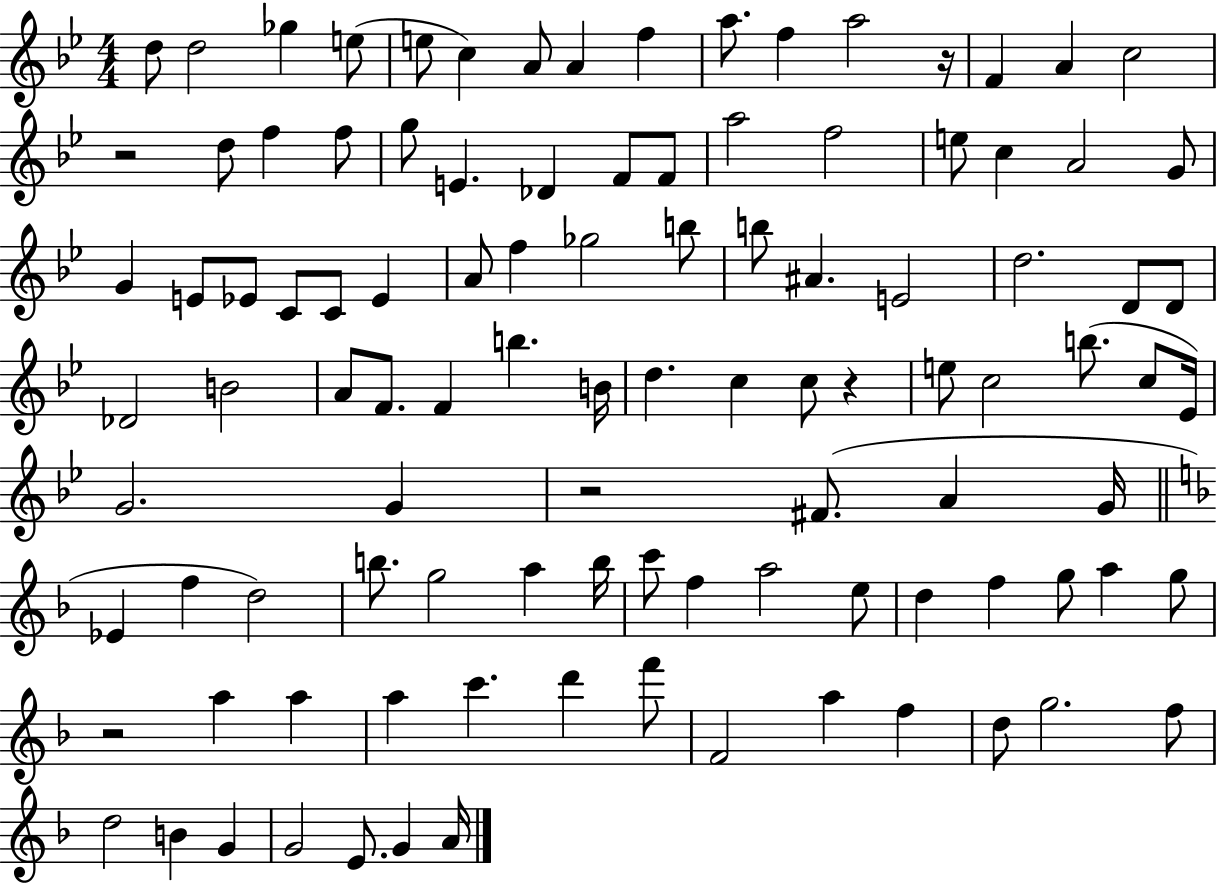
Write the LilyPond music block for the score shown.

{
  \clef treble
  \numericTimeSignature
  \time 4/4
  \key bes \major
  d''8 d''2 ges''4 e''8( | e''8 c''4) a'8 a'4 f''4 | a''8. f''4 a''2 r16 | f'4 a'4 c''2 | \break r2 d''8 f''4 f''8 | g''8 e'4. des'4 f'8 f'8 | a''2 f''2 | e''8 c''4 a'2 g'8 | \break g'4 e'8 ees'8 c'8 c'8 ees'4 | a'8 f''4 ges''2 b''8 | b''8 ais'4. e'2 | d''2. d'8 d'8 | \break des'2 b'2 | a'8 f'8. f'4 b''4. b'16 | d''4. c''4 c''8 r4 | e''8 c''2 b''8.( c''8 ees'16) | \break g'2. g'4 | r2 fis'8.( a'4 g'16 | \bar "||" \break \key f \major ees'4 f''4 d''2) | b''8. g''2 a''4 b''16 | c'''8 f''4 a''2 e''8 | d''4 f''4 g''8 a''4 g''8 | \break r2 a''4 a''4 | a''4 c'''4. d'''4 f'''8 | f'2 a''4 f''4 | d''8 g''2. f''8 | \break d''2 b'4 g'4 | g'2 e'8. g'4 a'16 | \bar "|."
}